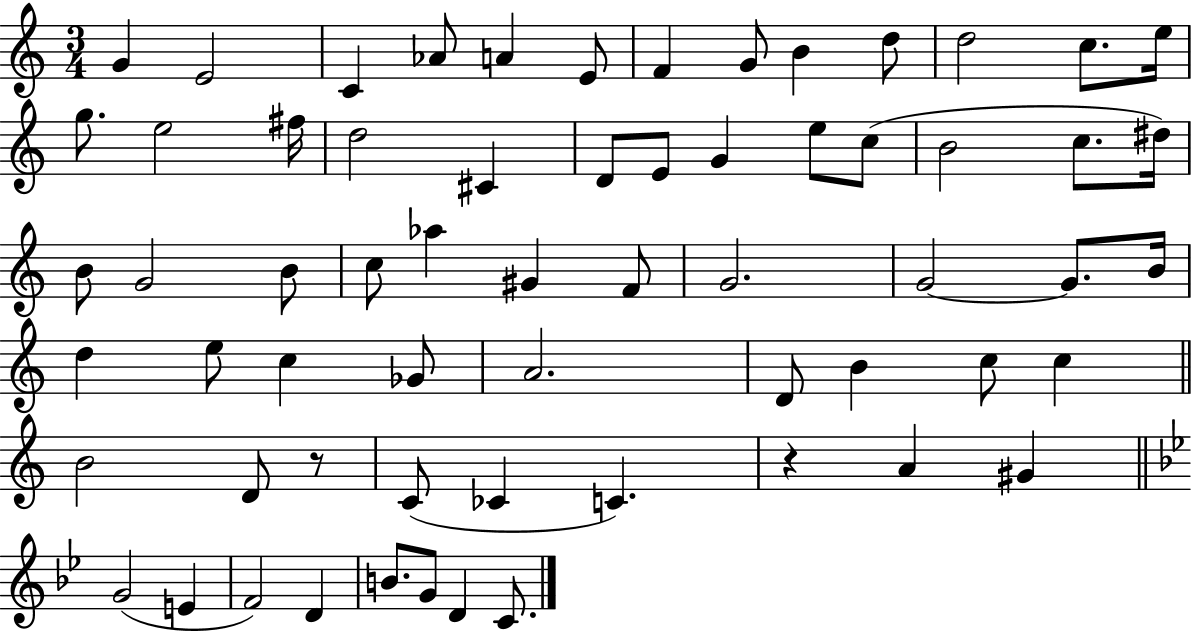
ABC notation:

X:1
T:
M:3/4
L:1/8
K:C
G2 E4 | C2 _A =A2 E | F2 G B2 d | d4 c3/2 e/2 |
g3/2 e4 ^f/2 | d4 ^C2 | D E G2 e (c | B4 c3/2 ^d/2) |
B G4 B | c _a2 ^G2 F | G6 | G4- G3/2 B/2 |
d2 e c2 _G | A6 | D B2 c c2 ||
K:Am
B4 D z | (C _C2 =C3) | z2 A2 ^G2 ||
K:Gm
(G4 =E2 | F4) D2 | =B3/2 G D2 C3/2 |]